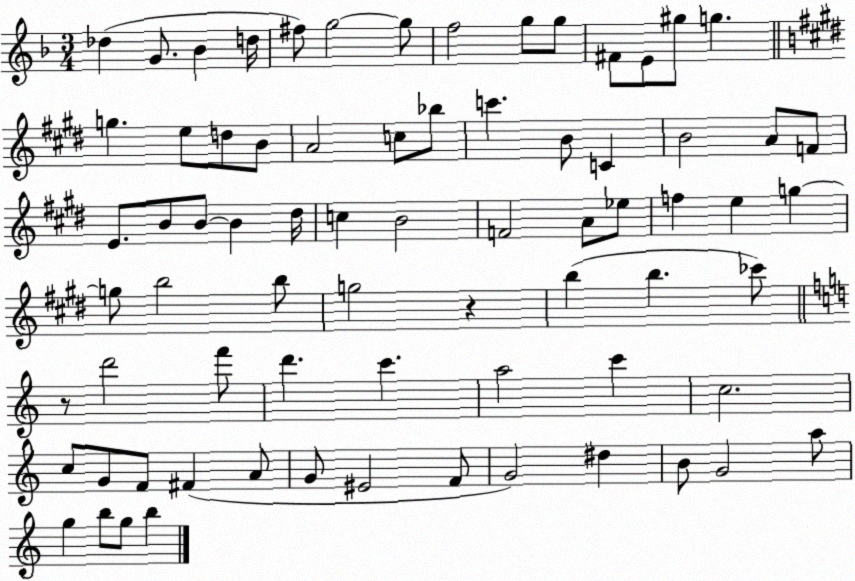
X:1
T:
M:3/4
L:1/8
K:F
(_d2 G3/2 B2 =d/2 | ^f) g4- g | f4 g g | ^F E ^g =g3 ||
K:E
=g3 e =d B | A4 =c _b | =c'3 B =C2 | B4 A =F |
E3/2 B B- B2 d/2 | =c2 B4 | =F4 A _e | =f2 e2 =g2- |
=g b4 b | =g4 z2 | (b2 b3 _c') ||
K:C
z d'4 f' | d'3 c'3 | a4 c'2 | c6 |
c G F (^F2 A | G ^E4 F | G4) ^d2 | B G4 a |
g2 b g b2 |]